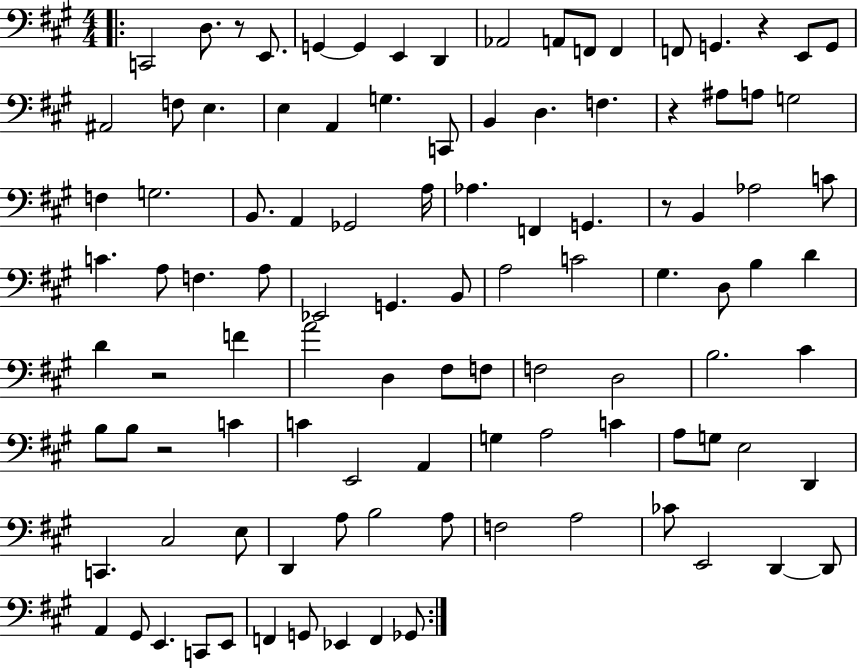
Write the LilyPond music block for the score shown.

{
  \clef bass
  \numericTimeSignature
  \time 4/4
  \key a \major
  \repeat volta 2 { \bar ".|:" c,2 d8. r8 e,8. | g,4~ g,4 e,4 d,4 | aes,2 a,8 f,8 f,4 | f,8 g,4. r4 e,8 g,8 | \break ais,2 f8 e4. | e4 a,4 g4. c,8 | b,4 d4. f4. | r4 ais8 a8 g2 | \break f4 g2. | b,8. a,4 ges,2 a16 | aes4. f,4 g,4. | r8 b,4 aes2 c'8 | \break c'4. a8 f4. a8 | ees,2 g,4. b,8 | a2 c'2 | gis4. d8 b4 d'4 | \break d'4 r2 f'4 | a'2 d4 fis8 f8 | f2 d2 | b2. cis'4 | \break b8 b8 r2 c'4 | c'4 e,2 a,4 | g4 a2 c'4 | a8 g8 e2 d,4 | \break c,4. cis2 e8 | d,4 a8 b2 a8 | f2 a2 | ces'8 e,2 d,4~ d,8 | \break a,4 gis,8 e,4. c,8 e,8 | f,4 g,8 ees,4 f,4 ges,8 | }
}